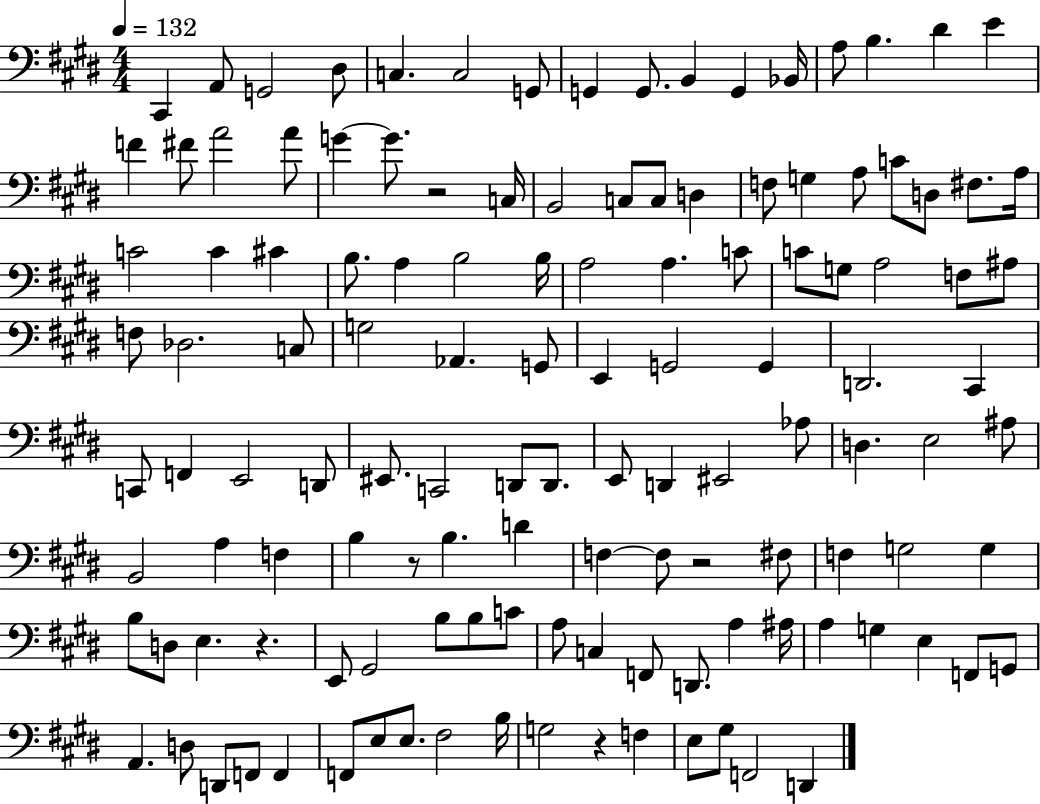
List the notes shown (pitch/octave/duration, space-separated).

C#2/q A2/e G2/h D#3/e C3/q. C3/h G2/e G2/q G2/e. B2/q G2/q Bb2/s A3/e B3/q. D#4/q E4/q F4/q F#4/e A4/h A4/e G4/q G4/e. R/h C3/s B2/h C3/e C3/e D3/q F3/e G3/q A3/e C4/e D3/e F#3/e. A3/s C4/h C4/q C#4/q B3/e. A3/q B3/h B3/s A3/h A3/q. C4/e C4/e G3/e A3/h F3/e A#3/e F3/e Db3/h. C3/e G3/h Ab2/q. G2/e E2/q G2/h G2/q D2/h. C#2/q C2/e F2/q E2/h D2/e E#2/e. C2/h D2/e D2/e. E2/e D2/q E#2/h Ab3/e D3/q. E3/h A#3/e B2/h A3/q F3/q B3/q R/e B3/q. D4/q F3/q F3/e R/h F#3/e F3/q G3/h G3/q B3/e D3/e E3/q. R/q. E2/e G#2/h B3/e B3/e C4/e A3/e C3/q F2/e D2/e. A3/q A#3/s A3/q G3/q E3/q F2/e G2/e A2/q. D3/e D2/e F2/e F2/q F2/e E3/e E3/e. F#3/h B3/s G3/h R/q F3/q E3/e G#3/e F2/h D2/q